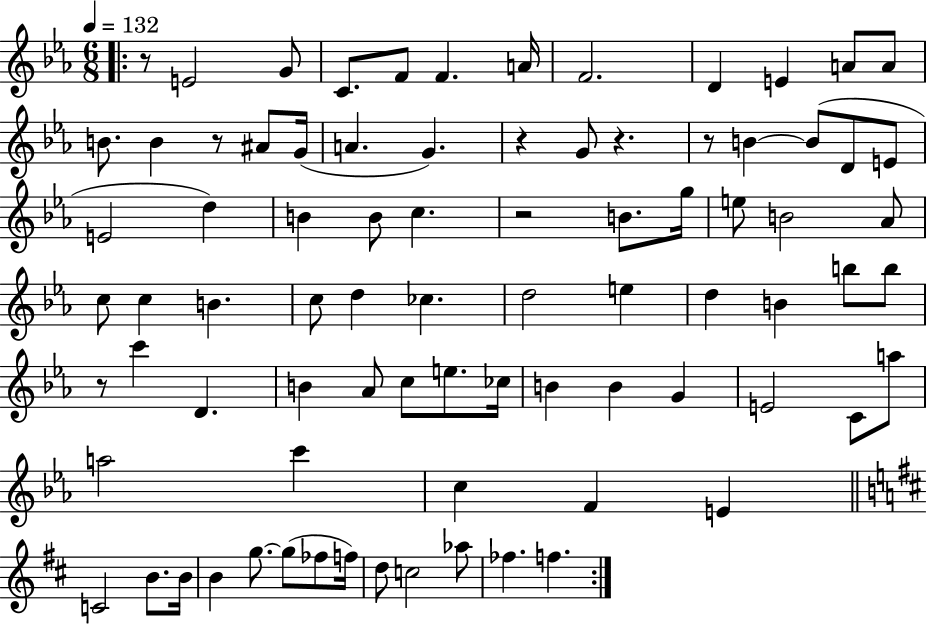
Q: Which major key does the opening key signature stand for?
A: Eb major